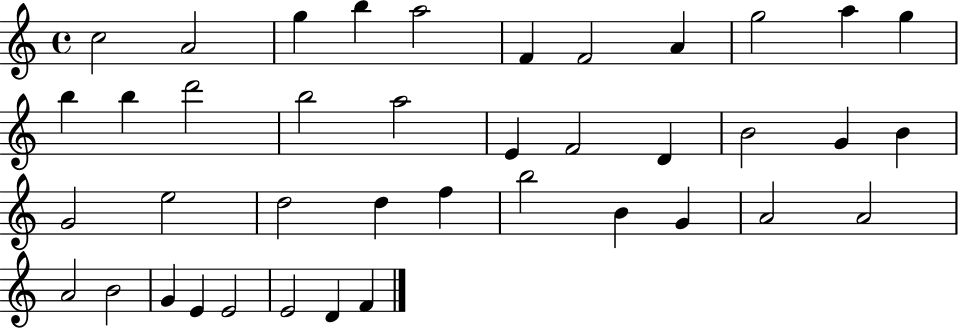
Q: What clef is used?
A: treble